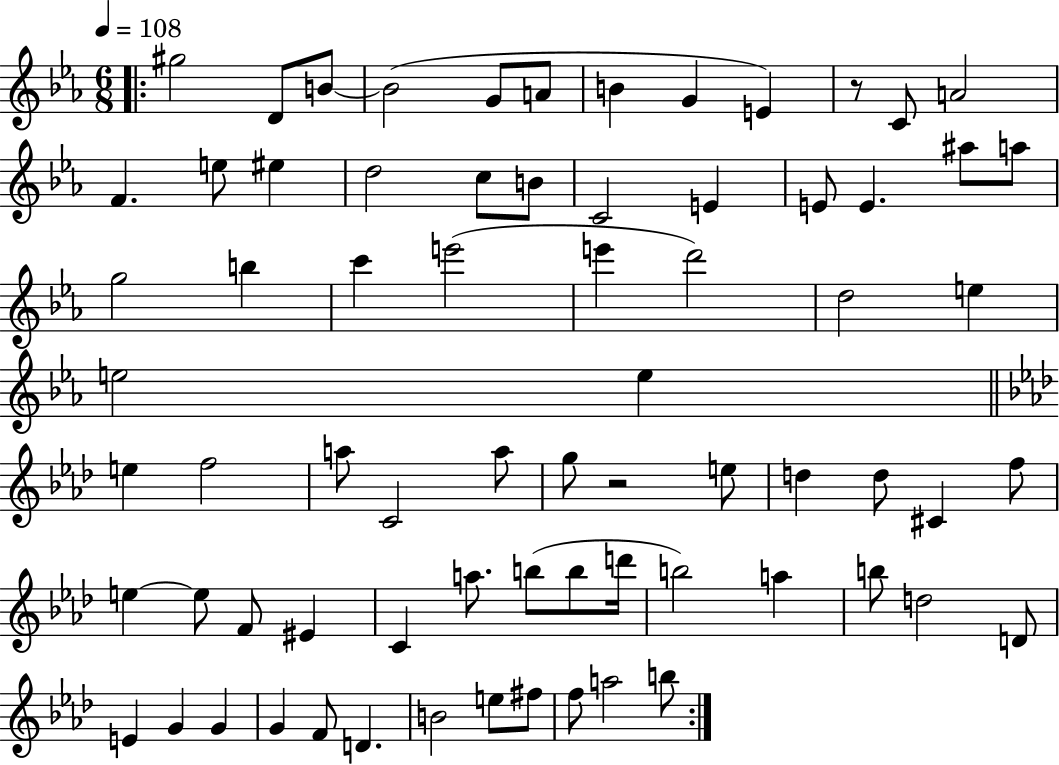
G#5/h D4/e B4/e B4/h G4/e A4/e B4/q G4/q E4/q R/e C4/e A4/h F4/q. E5/e E#5/q D5/h C5/e B4/e C4/h E4/q E4/e E4/q. A#5/e A5/e G5/h B5/q C6/q E6/h E6/q D6/h D5/h E5/q E5/h E5/q E5/q F5/h A5/e C4/h A5/e G5/e R/h E5/e D5/q D5/e C#4/q F5/e E5/q E5/e F4/e E#4/q C4/q A5/e. B5/e B5/e D6/s B5/h A5/q B5/e D5/h D4/e E4/q G4/q G4/q G4/q F4/e D4/q. B4/h E5/e F#5/e F5/e A5/h B5/e